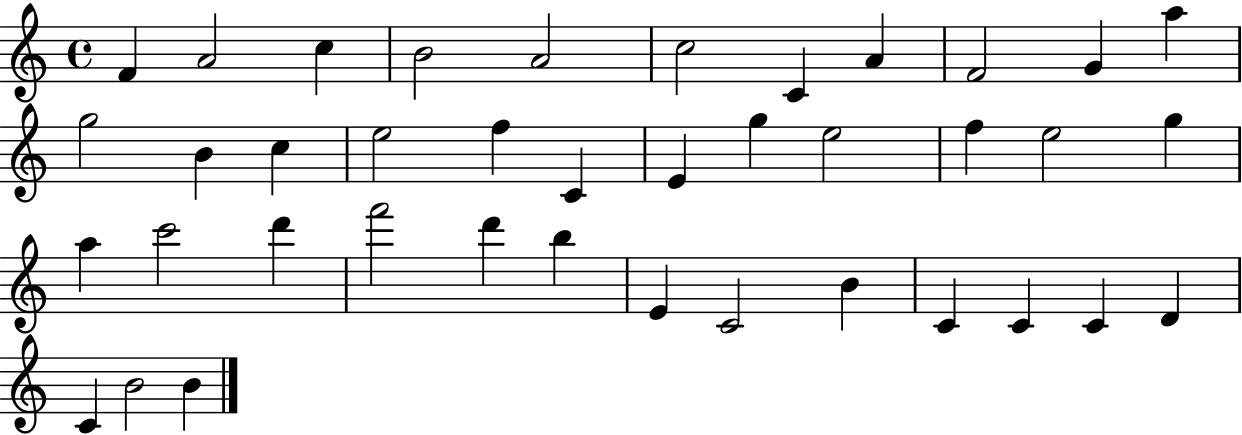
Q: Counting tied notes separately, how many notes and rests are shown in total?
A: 39